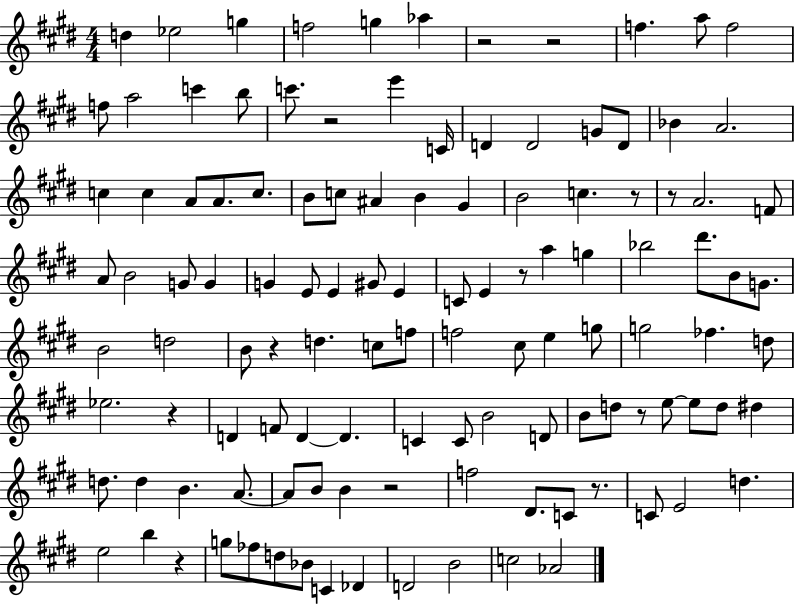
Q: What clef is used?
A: treble